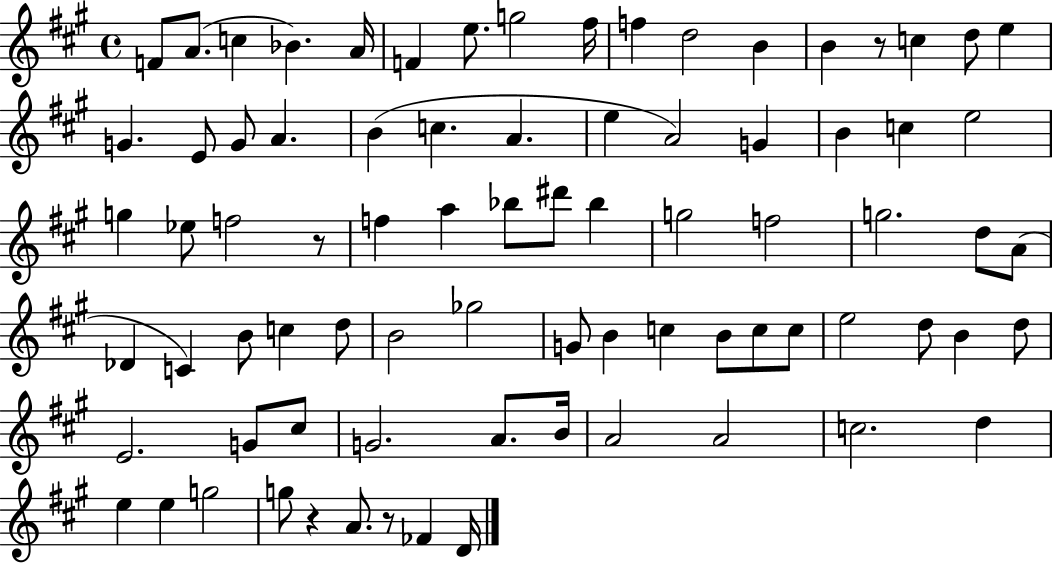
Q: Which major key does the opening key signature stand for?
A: A major